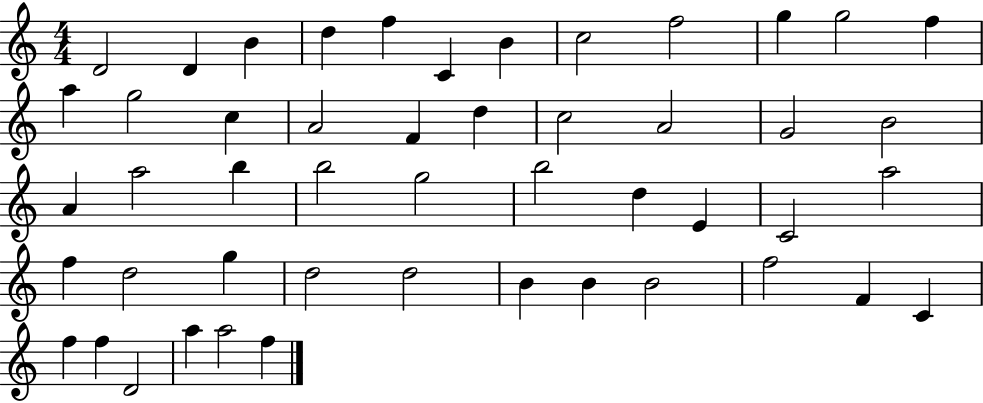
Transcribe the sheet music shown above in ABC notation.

X:1
T:
M:4/4
L:1/8
K:C
D4 D2 B2 | d2 f2 C2 B2 | c4 f4 | g2 g4 f2 |
a2 g4 c2 | A4 F2 d2 | c4 A4 | G4 B4 |
A2 a4 b2 | b4 g4 | b4 d2 E2 | C4 a4 |
f2 d4 g2 | d4 d4 | B2 B2 B4 | f4 F2 C2 |
f2 f2 D4 | a2 a4 f2 |]